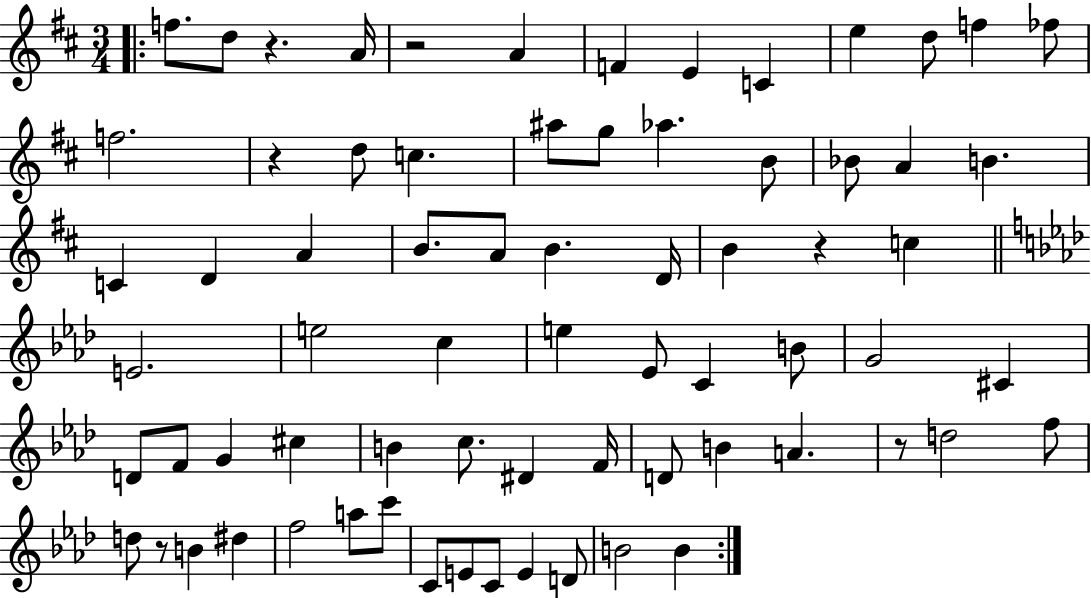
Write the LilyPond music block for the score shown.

{
  \clef treble
  \numericTimeSignature
  \time 3/4
  \key d \major
  \repeat volta 2 { \bar ".|:" f''8. d''8 r4. a'16 | r2 a'4 | f'4 e'4 c'4 | e''4 d''8 f''4 fes''8 | \break f''2. | r4 d''8 c''4. | ais''8 g''8 aes''4. b'8 | bes'8 a'4 b'4. | \break c'4 d'4 a'4 | b'8. a'8 b'4. d'16 | b'4 r4 c''4 | \bar "||" \break \key f \minor e'2. | e''2 c''4 | e''4 ees'8 c'4 b'8 | g'2 cis'4 | \break d'8 f'8 g'4 cis''4 | b'4 c''8. dis'4 f'16 | d'8 b'4 a'4. | r8 d''2 f''8 | \break d''8 r8 b'4 dis''4 | f''2 a''8 c'''8 | c'8 e'8 c'8 e'4 d'8 | b'2 b'4 | \break }
}